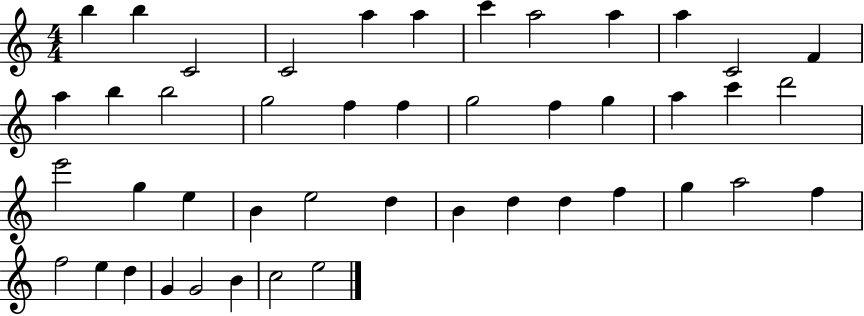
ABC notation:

X:1
T:
M:4/4
L:1/8
K:C
b2 b2 C4 | C4 a2 a2 | c'2 a4 a2 | a2 C4 F2 |
a2 b2 b4 | g4 f2 f2 | g4 f2 g2 | a2 c'2 d'4 |
e'4 g2 e2 | B2 e4 d2 | B2 d2 d2 f2 | g2 a4 f2 |
f4 e2 d2 | G2 G4 B2 | c4 e4 |]